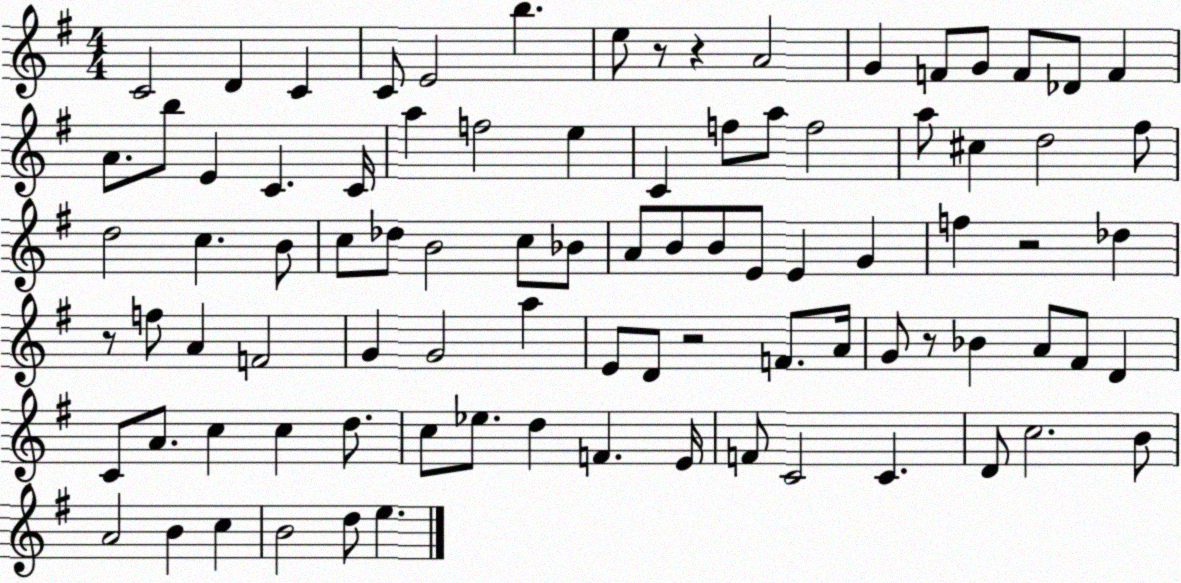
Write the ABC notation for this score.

X:1
T:
M:4/4
L:1/8
K:G
C4 D2 C2 | C E4 b3 | e z z2 A4 | G2 =F G =F _D =F2 |
A3/2 b E2 C3 C/2 | a2 =f4 e2 | C2 =f a =f4 | a ^c2 d4 f |
d4 c3 B | c _d B4 c _B | A B B E E2 G2 | =f2 z4 _d2 |
z =f A2 =F4 | G2 G4 a2 | E D z4 =F3/2 A/2 | G z _B2 A F D2 |
C A3/2 c2 c2 d3/2 | c _e3/2 d2 =F3 =E/2 | =F C4 C3 | D c6 B |
A4 B2 c2 | B4 d e3 |]